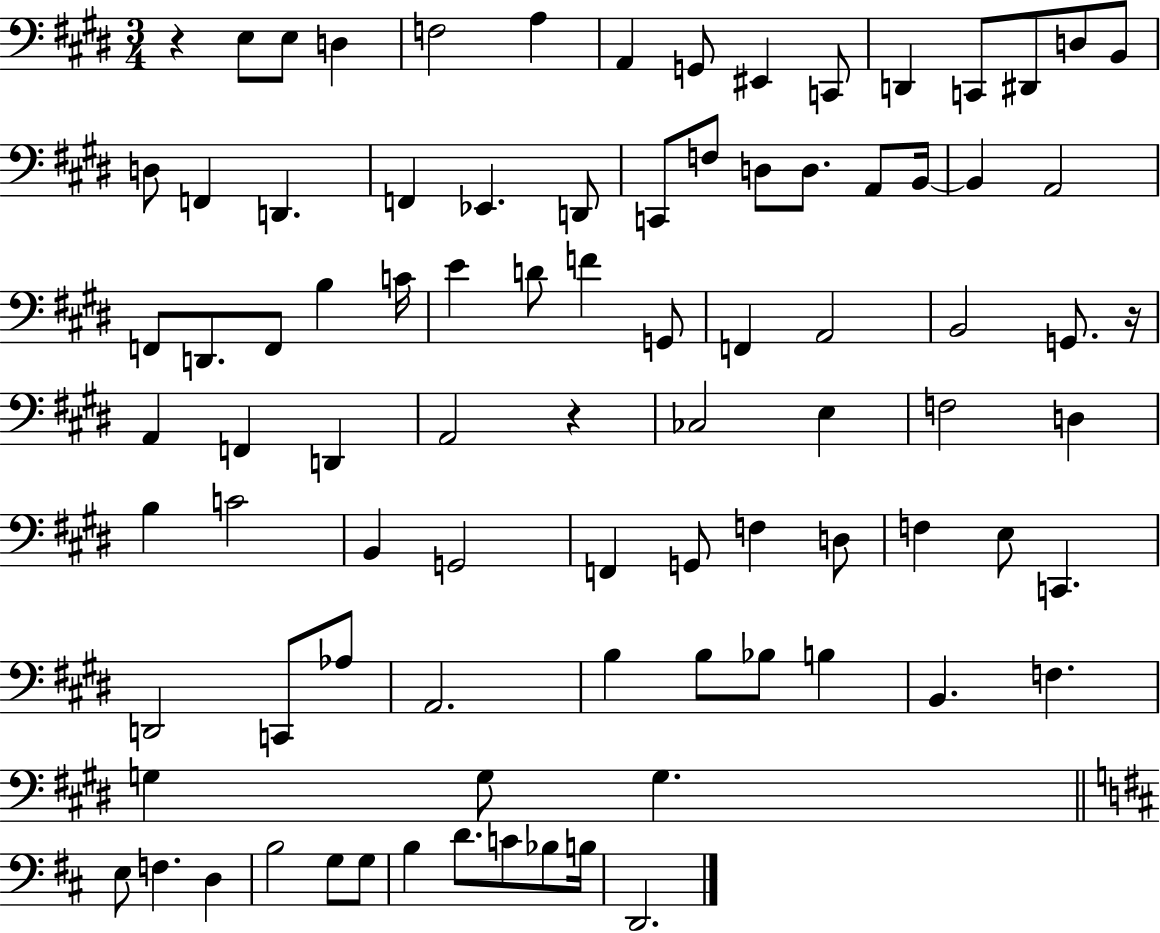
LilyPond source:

{
  \clef bass
  \numericTimeSignature
  \time 3/4
  \key e \major
  r4 e8 e8 d4 | f2 a4 | a,4 g,8 eis,4 c,8 | d,4 c,8 dis,8 d8 b,8 | \break d8 f,4 d,4. | f,4 ees,4. d,8 | c,8 f8 d8 d8. a,8 b,16~ | b,4 a,2 | \break f,8 d,8. f,8 b4 c'16 | e'4 d'8 f'4 g,8 | f,4 a,2 | b,2 g,8. r16 | \break a,4 f,4 d,4 | a,2 r4 | ces2 e4 | f2 d4 | \break b4 c'2 | b,4 g,2 | f,4 g,8 f4 d8 | f4 e8 c,4. | \break d,2 c,8 aes8 | a,2. | b4 b8 bes8 b4 | b,4. f4. | \break g4 g8 g4. | \bar "||" \break \key d \major e8 f4. d4 | b2 g8 g8 | b4 d'8. c'8 bes8 b16 | d,2. | \break \bar "|."
}